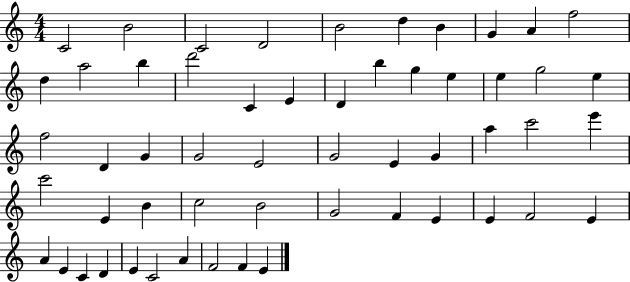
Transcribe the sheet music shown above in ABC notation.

X:1
T:
M:4/4
L:1/8
K:C
C4 B4 | C4 D4 | B4 d2 B2 | G2 A2 f4 |
d2 a4 b2 | d'4 C2 E2 | D2 b2 g2 e2 | e2 g4 e2 |
f4 D2 G2 | G4 E4 | G4 E2 G2 | a2 c'4 e'2 |
c'4 E2 B2 | c4 B4 | G4 F2 E2 | E2 F4 E2 |
A2 E2 C2 D2 | E2 C4 A2 | F4 F2 E2 |]